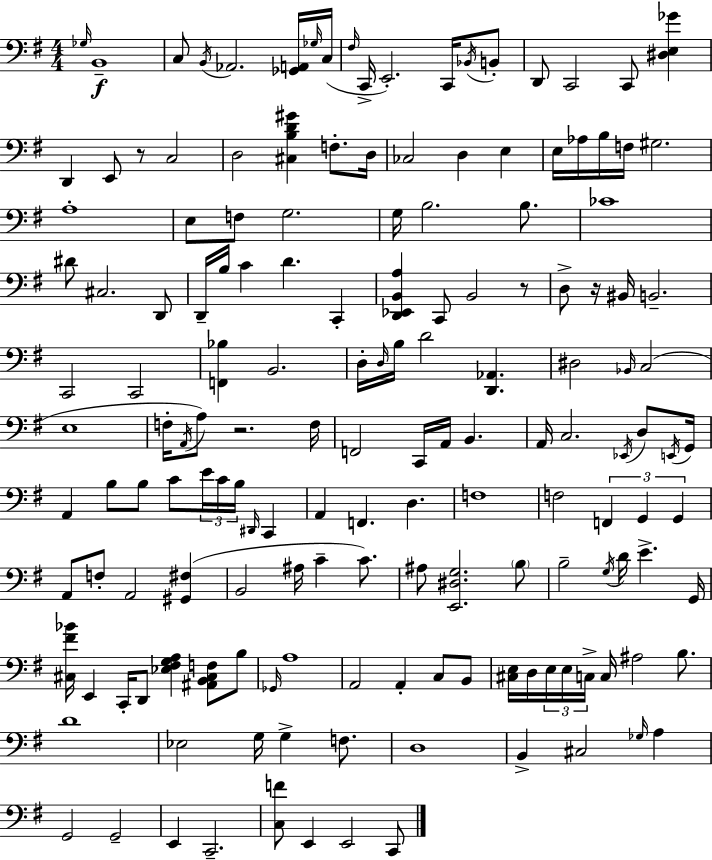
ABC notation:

X:1
T:
M:4/4
L:1/8
K:G clef=bass
{_G,/2} !f!!tenuto!B,,8 | C, {/B,,/2} _A,,6 [_G,,=A,,]/2 {_G,/2} (C,/2 | {F,/2} !accent!C,,/2 .E,,6) C,,/2 {/_B,,/2} .=B,, | D,, C,,4 C,, [^D,E,_G]2 |
D,,2 E,, z C,4 | D,4 [^C,B,D^G]2 .=F,3/2 D,/2 | _C,4 D,2 E,2 | E,/2 _A,/2 B,/2 =F,/2 ^G,6 |
.A,8 | E, =F, G,6 | G,/2 B,6 B,3/2 | _C8 |
^D ^C,6 =D,, | !tenuto!D,,/2 B,/2 C2 D3 .C,,2 | [D,,_E,,B,,A,]2 C,, B,,4 z | !accent!D, z/2 ^B,,/2 !tenuto!=B,,6 |
C,,4 C,,4 | [=F,,_B,]2 =B,,6 | .D,/2 {D,/2} B,/2 D4 [D,,_A,,]3 | ^D,4 {_B,,/2} (C,4 |
E,8 | .=F,/2 {/A,,/2} A,) z6 =F,/2 | =F,,4 C,,/2 A,,/2 B,,3 | A,,/2 C,6 {/_E,,/2} D, {/=E,,/2} G,,/2 |
A,,2 B, B, C (3E/2 C/2 B,/2 {^D,,/2} C,,2 | A,,2 =F,,3 D,3 | =F,8 | =F,4 (3=F,,2 G,,2 G,,2 |
A,, .=F, A,,4 ([^G,,^F,]2 | B,,4 ^A,/2 !tenuto!C2 C3/2) | ^A, [E,,^D,G,]6 B, | !tenuto!B,4 {/G,/2} D/2 !accent!E3 G,,/2 |
[^C,F_B]/2 E,,2 .=C,,/2 D,, [_E,F,G,A,]2 [^A,,=B,,^C,=F,] =B, | {_G,,/2} A,8 | A,,4 .A,,2 C, B,, | [^C,E,]/2 D,/2 (3E,/2 E,/2 !accent!=C,/2 =C,/2 ^A,4 B,3/2 |
D8 | _E,4 G,/2 !accent!G,2 =F,3/2 | D,8 | !accent!B,,2 ^C,4 {_G,/2} A,2 |
G,,4 !tenuto!G,,4 | E,,2 !tenuto!C,,6 | [C,=F] E,,2 E,,4 C,, |]